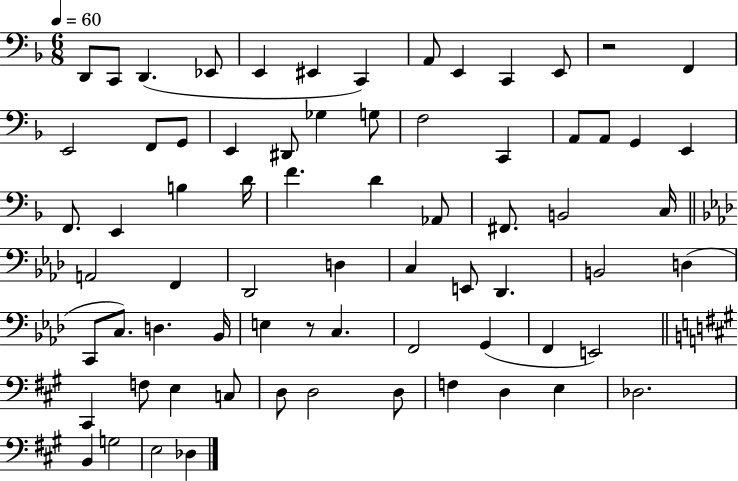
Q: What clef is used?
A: bass